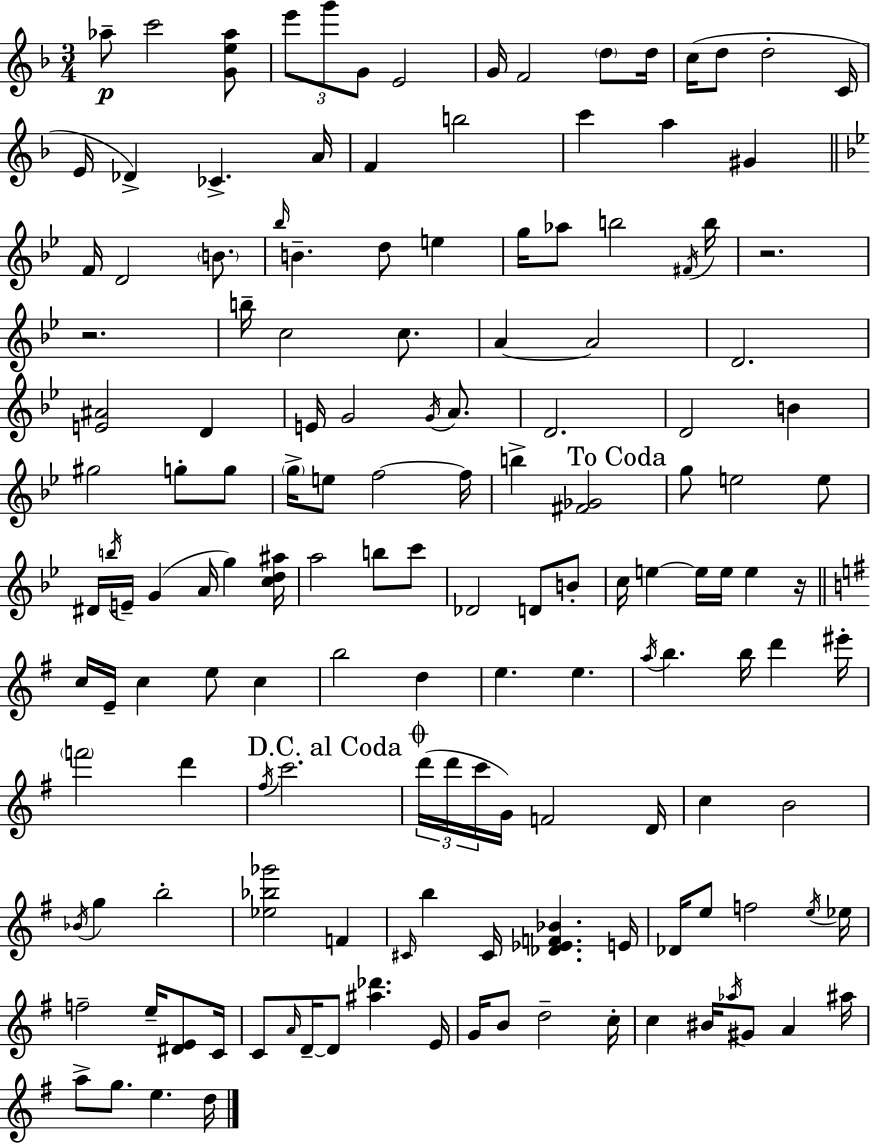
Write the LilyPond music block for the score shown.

{
  \clef treble
  \numericTimeSignature
  \time 3/4
  \key d \minor
  aes''8--\p c'''2 <g' e'' aes''>8 | \tuplet 3/2 { e'''8 g'''8 g'8 } e'2 | g'16 f'2 \parenthesize d''8 d''16 | c''16( d''8 d''2-. c'16 | \break e'16 des'4->) ces'4.-> a'16 | f'4 b''2 | c'''4 a''4 gis'4 | \bar "||" \break \key bes \major f'16 d'2 \parenthesize b'8. | \grace { bes''16 } b'4.-- d''8 e''4 | g''16 aes''8 b''2 \acciaccatura { fis'16 } b''16 | r2. | \break r2. | b''16-- c''2 c''8. | a'4~ a'2 | d'2. | \break <e' ais'>2 d'4 | e'16 g'2 \acciaccatura { g'16 } a'8. | d'2. | d'2 b'4 | \break gis''2 g''8-. g''8 | \parenthesize g''16-> e''8 f''2~ f''16 | b''4-> <fis' ges'>2 | \once \override Score.RehearsalMark.break-visibility = #begin-of-line-invisible \once \override Score.RehearsalMark.self-alignment-X = #RIGHT \mark "To Coda" g''8 e''2 e''8 | \break dis'16 \acciaccatura { b''16 } e'16-- g'4( a'16 g''4) <c'' d'' ais''>16 | a''2 b''8 c'''8 | des'2 d'8 b'8-. | c''16 e''4~ e''16 e''16 e''4 r16 | \break \bar "||" \break \key e \minor c''16 e'16-- c''4 e''8 c''4 | b''2 d''4 | e''4. e''4. | \acciaccatura { a''16 } b''4. b''16 d'''4 eis'''16-. | \break \parenthesize f'''2 d'''4 | \acciaccatura { fis''16 } c'''2. | \once \override Score.RehearsalMark.break-visibility = #begin-of-line-invisible \once \override Score.RehearsalMark.self-alignment-X = #RIGHT \mark "D.C. al Coda" <>^\markup { \musicglyph "scripts.coda" } \tuplet 3/2 { d'''16( d'''16 c'''16 } g'16) f'2 d'16 | c''4 b'2 | \break \acciaccatura { bes'16 } g''4 b''2-. | <ees'' bes'' ges'''>2 f'4 | \grace { cis'16 } b''4 cis'16 <des' ees' f' bes'>4. e'16 | des'16 e''8 f''2 \acciaccatura { e''16 } ees''16 | \break f''2-- e''16-- <dis' e'>8 c'16 | c'8 \grace { a'16 } d'16--~ d'8 <ais'' des'''>4. e'16 | g'16 b'8 d''2-- c''16-. | c''4 bis'16 \acciaccatura { aes''16 } gis'8 a'4 ais''16 | \break a''8-> g''8. e''4. d''16 | \bar "|."
}